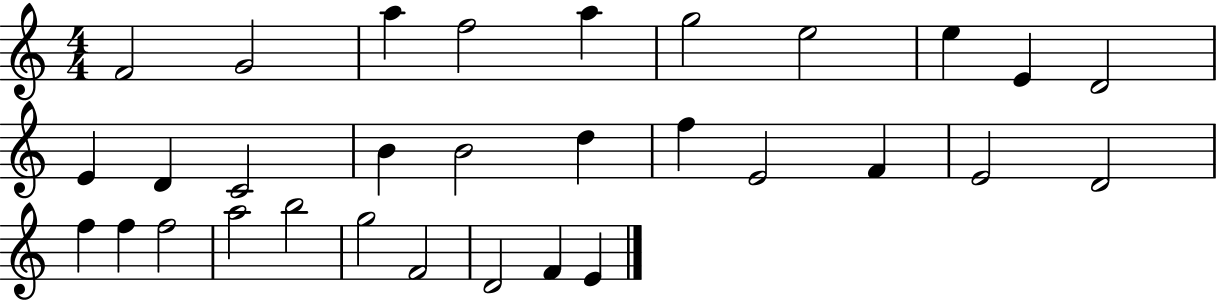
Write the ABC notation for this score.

X:1
T:
M:4/4
L:1/8
K:C
F4 G4 | a2 f4 a2 | g4 e4 | e2 E2 D4 |
E2 D2 C4 | B2 B4 d2 | f2 E4 F2 | E4 D4 |
f2 f2 f4 | a4 b4 | g4 F4 | D4 F2 E2 |]